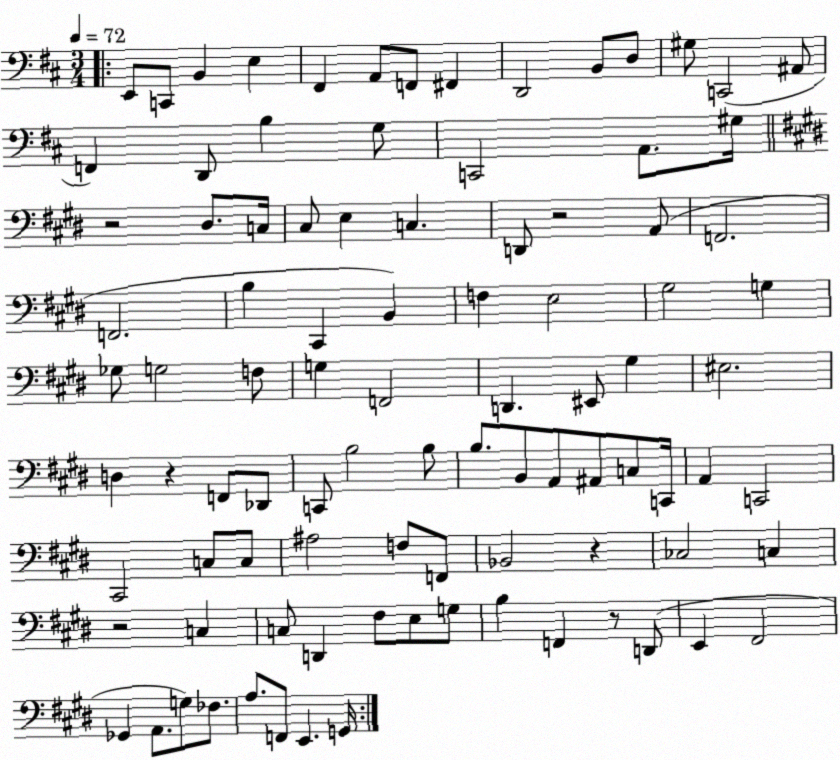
X:1
T:
M:3/4
L:1/8
Q:1/4=72
K:D clef=bass
|: E,, =C,, B,,2 E,2 | F,,2 A,, =F,, ^F,,2 | D,,4 B,, D, | ^G, (=C,,4 ^A,, |
=F,,2) D,, B,2 G, | =C,,4 A,,3/2 ^G,/2 ||
K:E clef=bass
z4 D,3/2 =C,/2 | C, E,2 =C,3 | =D,, z4 (A,, | =F,,6 |
=F,,6 | B,2 C,,2 B,,2) | =F,2 E,4 | G,4 =G,2 |
_G, =G,4 =F, | =G,2 =F,,4 | =D,,3 ^E,, G,2 | ^E,6 |
=D,2 z2 =F,, _D,, | =C,, B,4 B, | B,3/2 B,, A,, ^A,, =C, =C,,/2 | A,,2 =C,,4 |
C,,4 =C, =C, | ^A,4 =F, =F,, | _B,,4 z2 | _C,4 =C,2 |
z4 =C,2 | =C, =D,,2 F, E, =G, | B,2 =F,,2 z (=D,, | E,,2 F,,4 |
_G,,2 A,,3/2 =G,) _F,3/2 | A,3/2 =F,, E,,3 =G,,/2 :|